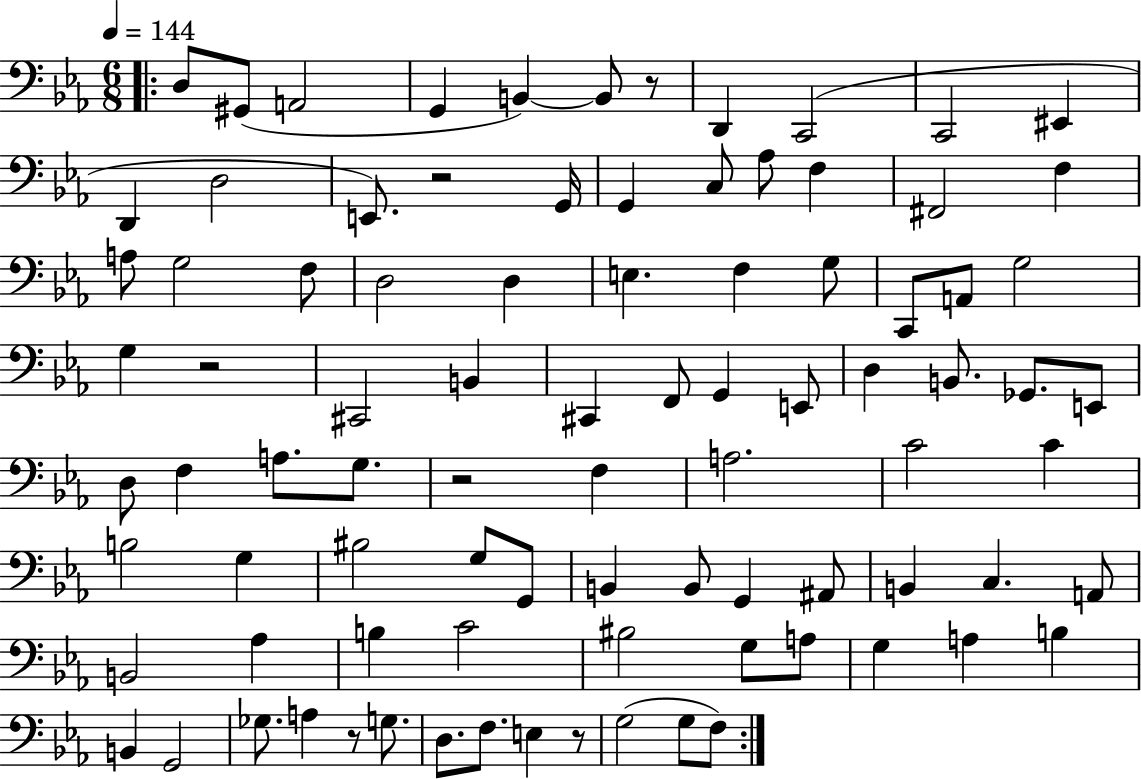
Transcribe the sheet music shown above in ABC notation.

X:1
T:
M:6/8
L:1/8
Q:1/4=144
K:Eb clef=bass
|: D, (^G,, =A,,4 | G,,2 =B,,2-) =B,, z | D,,2 (C,,4 | C,,4 ^E,,2 |
D,,2 D,4 | =E,,3/2) z4 G,,/2 | G,,2 C, A, F,2 | ^F,,4 =F,2 |
=A, G,4 F, | D,4 D,2 | =E,3 F,2 G, | C,, =A,, G,4 |
G,2 z4 | ^C,,4 =B,,2 | ^C,,2 F,, G,,2 =E,, | D,2 =B,,3/2 _G,,3/2 =E,, |
D, F,2 =A,3/2 G,3/2 | z4 F,2 | =A,6 | C4 C2 |
=B,4 G,2 | ^B,4 G, G,, | =B,,2 =B,, G,,2 ^A,, | =B,,2 C,3 =A,, |
=B,,4 A,2 | =B,2 C4 | ^B,4 G, =A, | G,2 =A,2 =B,2 |
=B,,2 G,,4 | _G,3/2 =A,2 z =G,3/2 | D,3/2 F,3/2 =E,2 z | (G,4 G, F,) :|